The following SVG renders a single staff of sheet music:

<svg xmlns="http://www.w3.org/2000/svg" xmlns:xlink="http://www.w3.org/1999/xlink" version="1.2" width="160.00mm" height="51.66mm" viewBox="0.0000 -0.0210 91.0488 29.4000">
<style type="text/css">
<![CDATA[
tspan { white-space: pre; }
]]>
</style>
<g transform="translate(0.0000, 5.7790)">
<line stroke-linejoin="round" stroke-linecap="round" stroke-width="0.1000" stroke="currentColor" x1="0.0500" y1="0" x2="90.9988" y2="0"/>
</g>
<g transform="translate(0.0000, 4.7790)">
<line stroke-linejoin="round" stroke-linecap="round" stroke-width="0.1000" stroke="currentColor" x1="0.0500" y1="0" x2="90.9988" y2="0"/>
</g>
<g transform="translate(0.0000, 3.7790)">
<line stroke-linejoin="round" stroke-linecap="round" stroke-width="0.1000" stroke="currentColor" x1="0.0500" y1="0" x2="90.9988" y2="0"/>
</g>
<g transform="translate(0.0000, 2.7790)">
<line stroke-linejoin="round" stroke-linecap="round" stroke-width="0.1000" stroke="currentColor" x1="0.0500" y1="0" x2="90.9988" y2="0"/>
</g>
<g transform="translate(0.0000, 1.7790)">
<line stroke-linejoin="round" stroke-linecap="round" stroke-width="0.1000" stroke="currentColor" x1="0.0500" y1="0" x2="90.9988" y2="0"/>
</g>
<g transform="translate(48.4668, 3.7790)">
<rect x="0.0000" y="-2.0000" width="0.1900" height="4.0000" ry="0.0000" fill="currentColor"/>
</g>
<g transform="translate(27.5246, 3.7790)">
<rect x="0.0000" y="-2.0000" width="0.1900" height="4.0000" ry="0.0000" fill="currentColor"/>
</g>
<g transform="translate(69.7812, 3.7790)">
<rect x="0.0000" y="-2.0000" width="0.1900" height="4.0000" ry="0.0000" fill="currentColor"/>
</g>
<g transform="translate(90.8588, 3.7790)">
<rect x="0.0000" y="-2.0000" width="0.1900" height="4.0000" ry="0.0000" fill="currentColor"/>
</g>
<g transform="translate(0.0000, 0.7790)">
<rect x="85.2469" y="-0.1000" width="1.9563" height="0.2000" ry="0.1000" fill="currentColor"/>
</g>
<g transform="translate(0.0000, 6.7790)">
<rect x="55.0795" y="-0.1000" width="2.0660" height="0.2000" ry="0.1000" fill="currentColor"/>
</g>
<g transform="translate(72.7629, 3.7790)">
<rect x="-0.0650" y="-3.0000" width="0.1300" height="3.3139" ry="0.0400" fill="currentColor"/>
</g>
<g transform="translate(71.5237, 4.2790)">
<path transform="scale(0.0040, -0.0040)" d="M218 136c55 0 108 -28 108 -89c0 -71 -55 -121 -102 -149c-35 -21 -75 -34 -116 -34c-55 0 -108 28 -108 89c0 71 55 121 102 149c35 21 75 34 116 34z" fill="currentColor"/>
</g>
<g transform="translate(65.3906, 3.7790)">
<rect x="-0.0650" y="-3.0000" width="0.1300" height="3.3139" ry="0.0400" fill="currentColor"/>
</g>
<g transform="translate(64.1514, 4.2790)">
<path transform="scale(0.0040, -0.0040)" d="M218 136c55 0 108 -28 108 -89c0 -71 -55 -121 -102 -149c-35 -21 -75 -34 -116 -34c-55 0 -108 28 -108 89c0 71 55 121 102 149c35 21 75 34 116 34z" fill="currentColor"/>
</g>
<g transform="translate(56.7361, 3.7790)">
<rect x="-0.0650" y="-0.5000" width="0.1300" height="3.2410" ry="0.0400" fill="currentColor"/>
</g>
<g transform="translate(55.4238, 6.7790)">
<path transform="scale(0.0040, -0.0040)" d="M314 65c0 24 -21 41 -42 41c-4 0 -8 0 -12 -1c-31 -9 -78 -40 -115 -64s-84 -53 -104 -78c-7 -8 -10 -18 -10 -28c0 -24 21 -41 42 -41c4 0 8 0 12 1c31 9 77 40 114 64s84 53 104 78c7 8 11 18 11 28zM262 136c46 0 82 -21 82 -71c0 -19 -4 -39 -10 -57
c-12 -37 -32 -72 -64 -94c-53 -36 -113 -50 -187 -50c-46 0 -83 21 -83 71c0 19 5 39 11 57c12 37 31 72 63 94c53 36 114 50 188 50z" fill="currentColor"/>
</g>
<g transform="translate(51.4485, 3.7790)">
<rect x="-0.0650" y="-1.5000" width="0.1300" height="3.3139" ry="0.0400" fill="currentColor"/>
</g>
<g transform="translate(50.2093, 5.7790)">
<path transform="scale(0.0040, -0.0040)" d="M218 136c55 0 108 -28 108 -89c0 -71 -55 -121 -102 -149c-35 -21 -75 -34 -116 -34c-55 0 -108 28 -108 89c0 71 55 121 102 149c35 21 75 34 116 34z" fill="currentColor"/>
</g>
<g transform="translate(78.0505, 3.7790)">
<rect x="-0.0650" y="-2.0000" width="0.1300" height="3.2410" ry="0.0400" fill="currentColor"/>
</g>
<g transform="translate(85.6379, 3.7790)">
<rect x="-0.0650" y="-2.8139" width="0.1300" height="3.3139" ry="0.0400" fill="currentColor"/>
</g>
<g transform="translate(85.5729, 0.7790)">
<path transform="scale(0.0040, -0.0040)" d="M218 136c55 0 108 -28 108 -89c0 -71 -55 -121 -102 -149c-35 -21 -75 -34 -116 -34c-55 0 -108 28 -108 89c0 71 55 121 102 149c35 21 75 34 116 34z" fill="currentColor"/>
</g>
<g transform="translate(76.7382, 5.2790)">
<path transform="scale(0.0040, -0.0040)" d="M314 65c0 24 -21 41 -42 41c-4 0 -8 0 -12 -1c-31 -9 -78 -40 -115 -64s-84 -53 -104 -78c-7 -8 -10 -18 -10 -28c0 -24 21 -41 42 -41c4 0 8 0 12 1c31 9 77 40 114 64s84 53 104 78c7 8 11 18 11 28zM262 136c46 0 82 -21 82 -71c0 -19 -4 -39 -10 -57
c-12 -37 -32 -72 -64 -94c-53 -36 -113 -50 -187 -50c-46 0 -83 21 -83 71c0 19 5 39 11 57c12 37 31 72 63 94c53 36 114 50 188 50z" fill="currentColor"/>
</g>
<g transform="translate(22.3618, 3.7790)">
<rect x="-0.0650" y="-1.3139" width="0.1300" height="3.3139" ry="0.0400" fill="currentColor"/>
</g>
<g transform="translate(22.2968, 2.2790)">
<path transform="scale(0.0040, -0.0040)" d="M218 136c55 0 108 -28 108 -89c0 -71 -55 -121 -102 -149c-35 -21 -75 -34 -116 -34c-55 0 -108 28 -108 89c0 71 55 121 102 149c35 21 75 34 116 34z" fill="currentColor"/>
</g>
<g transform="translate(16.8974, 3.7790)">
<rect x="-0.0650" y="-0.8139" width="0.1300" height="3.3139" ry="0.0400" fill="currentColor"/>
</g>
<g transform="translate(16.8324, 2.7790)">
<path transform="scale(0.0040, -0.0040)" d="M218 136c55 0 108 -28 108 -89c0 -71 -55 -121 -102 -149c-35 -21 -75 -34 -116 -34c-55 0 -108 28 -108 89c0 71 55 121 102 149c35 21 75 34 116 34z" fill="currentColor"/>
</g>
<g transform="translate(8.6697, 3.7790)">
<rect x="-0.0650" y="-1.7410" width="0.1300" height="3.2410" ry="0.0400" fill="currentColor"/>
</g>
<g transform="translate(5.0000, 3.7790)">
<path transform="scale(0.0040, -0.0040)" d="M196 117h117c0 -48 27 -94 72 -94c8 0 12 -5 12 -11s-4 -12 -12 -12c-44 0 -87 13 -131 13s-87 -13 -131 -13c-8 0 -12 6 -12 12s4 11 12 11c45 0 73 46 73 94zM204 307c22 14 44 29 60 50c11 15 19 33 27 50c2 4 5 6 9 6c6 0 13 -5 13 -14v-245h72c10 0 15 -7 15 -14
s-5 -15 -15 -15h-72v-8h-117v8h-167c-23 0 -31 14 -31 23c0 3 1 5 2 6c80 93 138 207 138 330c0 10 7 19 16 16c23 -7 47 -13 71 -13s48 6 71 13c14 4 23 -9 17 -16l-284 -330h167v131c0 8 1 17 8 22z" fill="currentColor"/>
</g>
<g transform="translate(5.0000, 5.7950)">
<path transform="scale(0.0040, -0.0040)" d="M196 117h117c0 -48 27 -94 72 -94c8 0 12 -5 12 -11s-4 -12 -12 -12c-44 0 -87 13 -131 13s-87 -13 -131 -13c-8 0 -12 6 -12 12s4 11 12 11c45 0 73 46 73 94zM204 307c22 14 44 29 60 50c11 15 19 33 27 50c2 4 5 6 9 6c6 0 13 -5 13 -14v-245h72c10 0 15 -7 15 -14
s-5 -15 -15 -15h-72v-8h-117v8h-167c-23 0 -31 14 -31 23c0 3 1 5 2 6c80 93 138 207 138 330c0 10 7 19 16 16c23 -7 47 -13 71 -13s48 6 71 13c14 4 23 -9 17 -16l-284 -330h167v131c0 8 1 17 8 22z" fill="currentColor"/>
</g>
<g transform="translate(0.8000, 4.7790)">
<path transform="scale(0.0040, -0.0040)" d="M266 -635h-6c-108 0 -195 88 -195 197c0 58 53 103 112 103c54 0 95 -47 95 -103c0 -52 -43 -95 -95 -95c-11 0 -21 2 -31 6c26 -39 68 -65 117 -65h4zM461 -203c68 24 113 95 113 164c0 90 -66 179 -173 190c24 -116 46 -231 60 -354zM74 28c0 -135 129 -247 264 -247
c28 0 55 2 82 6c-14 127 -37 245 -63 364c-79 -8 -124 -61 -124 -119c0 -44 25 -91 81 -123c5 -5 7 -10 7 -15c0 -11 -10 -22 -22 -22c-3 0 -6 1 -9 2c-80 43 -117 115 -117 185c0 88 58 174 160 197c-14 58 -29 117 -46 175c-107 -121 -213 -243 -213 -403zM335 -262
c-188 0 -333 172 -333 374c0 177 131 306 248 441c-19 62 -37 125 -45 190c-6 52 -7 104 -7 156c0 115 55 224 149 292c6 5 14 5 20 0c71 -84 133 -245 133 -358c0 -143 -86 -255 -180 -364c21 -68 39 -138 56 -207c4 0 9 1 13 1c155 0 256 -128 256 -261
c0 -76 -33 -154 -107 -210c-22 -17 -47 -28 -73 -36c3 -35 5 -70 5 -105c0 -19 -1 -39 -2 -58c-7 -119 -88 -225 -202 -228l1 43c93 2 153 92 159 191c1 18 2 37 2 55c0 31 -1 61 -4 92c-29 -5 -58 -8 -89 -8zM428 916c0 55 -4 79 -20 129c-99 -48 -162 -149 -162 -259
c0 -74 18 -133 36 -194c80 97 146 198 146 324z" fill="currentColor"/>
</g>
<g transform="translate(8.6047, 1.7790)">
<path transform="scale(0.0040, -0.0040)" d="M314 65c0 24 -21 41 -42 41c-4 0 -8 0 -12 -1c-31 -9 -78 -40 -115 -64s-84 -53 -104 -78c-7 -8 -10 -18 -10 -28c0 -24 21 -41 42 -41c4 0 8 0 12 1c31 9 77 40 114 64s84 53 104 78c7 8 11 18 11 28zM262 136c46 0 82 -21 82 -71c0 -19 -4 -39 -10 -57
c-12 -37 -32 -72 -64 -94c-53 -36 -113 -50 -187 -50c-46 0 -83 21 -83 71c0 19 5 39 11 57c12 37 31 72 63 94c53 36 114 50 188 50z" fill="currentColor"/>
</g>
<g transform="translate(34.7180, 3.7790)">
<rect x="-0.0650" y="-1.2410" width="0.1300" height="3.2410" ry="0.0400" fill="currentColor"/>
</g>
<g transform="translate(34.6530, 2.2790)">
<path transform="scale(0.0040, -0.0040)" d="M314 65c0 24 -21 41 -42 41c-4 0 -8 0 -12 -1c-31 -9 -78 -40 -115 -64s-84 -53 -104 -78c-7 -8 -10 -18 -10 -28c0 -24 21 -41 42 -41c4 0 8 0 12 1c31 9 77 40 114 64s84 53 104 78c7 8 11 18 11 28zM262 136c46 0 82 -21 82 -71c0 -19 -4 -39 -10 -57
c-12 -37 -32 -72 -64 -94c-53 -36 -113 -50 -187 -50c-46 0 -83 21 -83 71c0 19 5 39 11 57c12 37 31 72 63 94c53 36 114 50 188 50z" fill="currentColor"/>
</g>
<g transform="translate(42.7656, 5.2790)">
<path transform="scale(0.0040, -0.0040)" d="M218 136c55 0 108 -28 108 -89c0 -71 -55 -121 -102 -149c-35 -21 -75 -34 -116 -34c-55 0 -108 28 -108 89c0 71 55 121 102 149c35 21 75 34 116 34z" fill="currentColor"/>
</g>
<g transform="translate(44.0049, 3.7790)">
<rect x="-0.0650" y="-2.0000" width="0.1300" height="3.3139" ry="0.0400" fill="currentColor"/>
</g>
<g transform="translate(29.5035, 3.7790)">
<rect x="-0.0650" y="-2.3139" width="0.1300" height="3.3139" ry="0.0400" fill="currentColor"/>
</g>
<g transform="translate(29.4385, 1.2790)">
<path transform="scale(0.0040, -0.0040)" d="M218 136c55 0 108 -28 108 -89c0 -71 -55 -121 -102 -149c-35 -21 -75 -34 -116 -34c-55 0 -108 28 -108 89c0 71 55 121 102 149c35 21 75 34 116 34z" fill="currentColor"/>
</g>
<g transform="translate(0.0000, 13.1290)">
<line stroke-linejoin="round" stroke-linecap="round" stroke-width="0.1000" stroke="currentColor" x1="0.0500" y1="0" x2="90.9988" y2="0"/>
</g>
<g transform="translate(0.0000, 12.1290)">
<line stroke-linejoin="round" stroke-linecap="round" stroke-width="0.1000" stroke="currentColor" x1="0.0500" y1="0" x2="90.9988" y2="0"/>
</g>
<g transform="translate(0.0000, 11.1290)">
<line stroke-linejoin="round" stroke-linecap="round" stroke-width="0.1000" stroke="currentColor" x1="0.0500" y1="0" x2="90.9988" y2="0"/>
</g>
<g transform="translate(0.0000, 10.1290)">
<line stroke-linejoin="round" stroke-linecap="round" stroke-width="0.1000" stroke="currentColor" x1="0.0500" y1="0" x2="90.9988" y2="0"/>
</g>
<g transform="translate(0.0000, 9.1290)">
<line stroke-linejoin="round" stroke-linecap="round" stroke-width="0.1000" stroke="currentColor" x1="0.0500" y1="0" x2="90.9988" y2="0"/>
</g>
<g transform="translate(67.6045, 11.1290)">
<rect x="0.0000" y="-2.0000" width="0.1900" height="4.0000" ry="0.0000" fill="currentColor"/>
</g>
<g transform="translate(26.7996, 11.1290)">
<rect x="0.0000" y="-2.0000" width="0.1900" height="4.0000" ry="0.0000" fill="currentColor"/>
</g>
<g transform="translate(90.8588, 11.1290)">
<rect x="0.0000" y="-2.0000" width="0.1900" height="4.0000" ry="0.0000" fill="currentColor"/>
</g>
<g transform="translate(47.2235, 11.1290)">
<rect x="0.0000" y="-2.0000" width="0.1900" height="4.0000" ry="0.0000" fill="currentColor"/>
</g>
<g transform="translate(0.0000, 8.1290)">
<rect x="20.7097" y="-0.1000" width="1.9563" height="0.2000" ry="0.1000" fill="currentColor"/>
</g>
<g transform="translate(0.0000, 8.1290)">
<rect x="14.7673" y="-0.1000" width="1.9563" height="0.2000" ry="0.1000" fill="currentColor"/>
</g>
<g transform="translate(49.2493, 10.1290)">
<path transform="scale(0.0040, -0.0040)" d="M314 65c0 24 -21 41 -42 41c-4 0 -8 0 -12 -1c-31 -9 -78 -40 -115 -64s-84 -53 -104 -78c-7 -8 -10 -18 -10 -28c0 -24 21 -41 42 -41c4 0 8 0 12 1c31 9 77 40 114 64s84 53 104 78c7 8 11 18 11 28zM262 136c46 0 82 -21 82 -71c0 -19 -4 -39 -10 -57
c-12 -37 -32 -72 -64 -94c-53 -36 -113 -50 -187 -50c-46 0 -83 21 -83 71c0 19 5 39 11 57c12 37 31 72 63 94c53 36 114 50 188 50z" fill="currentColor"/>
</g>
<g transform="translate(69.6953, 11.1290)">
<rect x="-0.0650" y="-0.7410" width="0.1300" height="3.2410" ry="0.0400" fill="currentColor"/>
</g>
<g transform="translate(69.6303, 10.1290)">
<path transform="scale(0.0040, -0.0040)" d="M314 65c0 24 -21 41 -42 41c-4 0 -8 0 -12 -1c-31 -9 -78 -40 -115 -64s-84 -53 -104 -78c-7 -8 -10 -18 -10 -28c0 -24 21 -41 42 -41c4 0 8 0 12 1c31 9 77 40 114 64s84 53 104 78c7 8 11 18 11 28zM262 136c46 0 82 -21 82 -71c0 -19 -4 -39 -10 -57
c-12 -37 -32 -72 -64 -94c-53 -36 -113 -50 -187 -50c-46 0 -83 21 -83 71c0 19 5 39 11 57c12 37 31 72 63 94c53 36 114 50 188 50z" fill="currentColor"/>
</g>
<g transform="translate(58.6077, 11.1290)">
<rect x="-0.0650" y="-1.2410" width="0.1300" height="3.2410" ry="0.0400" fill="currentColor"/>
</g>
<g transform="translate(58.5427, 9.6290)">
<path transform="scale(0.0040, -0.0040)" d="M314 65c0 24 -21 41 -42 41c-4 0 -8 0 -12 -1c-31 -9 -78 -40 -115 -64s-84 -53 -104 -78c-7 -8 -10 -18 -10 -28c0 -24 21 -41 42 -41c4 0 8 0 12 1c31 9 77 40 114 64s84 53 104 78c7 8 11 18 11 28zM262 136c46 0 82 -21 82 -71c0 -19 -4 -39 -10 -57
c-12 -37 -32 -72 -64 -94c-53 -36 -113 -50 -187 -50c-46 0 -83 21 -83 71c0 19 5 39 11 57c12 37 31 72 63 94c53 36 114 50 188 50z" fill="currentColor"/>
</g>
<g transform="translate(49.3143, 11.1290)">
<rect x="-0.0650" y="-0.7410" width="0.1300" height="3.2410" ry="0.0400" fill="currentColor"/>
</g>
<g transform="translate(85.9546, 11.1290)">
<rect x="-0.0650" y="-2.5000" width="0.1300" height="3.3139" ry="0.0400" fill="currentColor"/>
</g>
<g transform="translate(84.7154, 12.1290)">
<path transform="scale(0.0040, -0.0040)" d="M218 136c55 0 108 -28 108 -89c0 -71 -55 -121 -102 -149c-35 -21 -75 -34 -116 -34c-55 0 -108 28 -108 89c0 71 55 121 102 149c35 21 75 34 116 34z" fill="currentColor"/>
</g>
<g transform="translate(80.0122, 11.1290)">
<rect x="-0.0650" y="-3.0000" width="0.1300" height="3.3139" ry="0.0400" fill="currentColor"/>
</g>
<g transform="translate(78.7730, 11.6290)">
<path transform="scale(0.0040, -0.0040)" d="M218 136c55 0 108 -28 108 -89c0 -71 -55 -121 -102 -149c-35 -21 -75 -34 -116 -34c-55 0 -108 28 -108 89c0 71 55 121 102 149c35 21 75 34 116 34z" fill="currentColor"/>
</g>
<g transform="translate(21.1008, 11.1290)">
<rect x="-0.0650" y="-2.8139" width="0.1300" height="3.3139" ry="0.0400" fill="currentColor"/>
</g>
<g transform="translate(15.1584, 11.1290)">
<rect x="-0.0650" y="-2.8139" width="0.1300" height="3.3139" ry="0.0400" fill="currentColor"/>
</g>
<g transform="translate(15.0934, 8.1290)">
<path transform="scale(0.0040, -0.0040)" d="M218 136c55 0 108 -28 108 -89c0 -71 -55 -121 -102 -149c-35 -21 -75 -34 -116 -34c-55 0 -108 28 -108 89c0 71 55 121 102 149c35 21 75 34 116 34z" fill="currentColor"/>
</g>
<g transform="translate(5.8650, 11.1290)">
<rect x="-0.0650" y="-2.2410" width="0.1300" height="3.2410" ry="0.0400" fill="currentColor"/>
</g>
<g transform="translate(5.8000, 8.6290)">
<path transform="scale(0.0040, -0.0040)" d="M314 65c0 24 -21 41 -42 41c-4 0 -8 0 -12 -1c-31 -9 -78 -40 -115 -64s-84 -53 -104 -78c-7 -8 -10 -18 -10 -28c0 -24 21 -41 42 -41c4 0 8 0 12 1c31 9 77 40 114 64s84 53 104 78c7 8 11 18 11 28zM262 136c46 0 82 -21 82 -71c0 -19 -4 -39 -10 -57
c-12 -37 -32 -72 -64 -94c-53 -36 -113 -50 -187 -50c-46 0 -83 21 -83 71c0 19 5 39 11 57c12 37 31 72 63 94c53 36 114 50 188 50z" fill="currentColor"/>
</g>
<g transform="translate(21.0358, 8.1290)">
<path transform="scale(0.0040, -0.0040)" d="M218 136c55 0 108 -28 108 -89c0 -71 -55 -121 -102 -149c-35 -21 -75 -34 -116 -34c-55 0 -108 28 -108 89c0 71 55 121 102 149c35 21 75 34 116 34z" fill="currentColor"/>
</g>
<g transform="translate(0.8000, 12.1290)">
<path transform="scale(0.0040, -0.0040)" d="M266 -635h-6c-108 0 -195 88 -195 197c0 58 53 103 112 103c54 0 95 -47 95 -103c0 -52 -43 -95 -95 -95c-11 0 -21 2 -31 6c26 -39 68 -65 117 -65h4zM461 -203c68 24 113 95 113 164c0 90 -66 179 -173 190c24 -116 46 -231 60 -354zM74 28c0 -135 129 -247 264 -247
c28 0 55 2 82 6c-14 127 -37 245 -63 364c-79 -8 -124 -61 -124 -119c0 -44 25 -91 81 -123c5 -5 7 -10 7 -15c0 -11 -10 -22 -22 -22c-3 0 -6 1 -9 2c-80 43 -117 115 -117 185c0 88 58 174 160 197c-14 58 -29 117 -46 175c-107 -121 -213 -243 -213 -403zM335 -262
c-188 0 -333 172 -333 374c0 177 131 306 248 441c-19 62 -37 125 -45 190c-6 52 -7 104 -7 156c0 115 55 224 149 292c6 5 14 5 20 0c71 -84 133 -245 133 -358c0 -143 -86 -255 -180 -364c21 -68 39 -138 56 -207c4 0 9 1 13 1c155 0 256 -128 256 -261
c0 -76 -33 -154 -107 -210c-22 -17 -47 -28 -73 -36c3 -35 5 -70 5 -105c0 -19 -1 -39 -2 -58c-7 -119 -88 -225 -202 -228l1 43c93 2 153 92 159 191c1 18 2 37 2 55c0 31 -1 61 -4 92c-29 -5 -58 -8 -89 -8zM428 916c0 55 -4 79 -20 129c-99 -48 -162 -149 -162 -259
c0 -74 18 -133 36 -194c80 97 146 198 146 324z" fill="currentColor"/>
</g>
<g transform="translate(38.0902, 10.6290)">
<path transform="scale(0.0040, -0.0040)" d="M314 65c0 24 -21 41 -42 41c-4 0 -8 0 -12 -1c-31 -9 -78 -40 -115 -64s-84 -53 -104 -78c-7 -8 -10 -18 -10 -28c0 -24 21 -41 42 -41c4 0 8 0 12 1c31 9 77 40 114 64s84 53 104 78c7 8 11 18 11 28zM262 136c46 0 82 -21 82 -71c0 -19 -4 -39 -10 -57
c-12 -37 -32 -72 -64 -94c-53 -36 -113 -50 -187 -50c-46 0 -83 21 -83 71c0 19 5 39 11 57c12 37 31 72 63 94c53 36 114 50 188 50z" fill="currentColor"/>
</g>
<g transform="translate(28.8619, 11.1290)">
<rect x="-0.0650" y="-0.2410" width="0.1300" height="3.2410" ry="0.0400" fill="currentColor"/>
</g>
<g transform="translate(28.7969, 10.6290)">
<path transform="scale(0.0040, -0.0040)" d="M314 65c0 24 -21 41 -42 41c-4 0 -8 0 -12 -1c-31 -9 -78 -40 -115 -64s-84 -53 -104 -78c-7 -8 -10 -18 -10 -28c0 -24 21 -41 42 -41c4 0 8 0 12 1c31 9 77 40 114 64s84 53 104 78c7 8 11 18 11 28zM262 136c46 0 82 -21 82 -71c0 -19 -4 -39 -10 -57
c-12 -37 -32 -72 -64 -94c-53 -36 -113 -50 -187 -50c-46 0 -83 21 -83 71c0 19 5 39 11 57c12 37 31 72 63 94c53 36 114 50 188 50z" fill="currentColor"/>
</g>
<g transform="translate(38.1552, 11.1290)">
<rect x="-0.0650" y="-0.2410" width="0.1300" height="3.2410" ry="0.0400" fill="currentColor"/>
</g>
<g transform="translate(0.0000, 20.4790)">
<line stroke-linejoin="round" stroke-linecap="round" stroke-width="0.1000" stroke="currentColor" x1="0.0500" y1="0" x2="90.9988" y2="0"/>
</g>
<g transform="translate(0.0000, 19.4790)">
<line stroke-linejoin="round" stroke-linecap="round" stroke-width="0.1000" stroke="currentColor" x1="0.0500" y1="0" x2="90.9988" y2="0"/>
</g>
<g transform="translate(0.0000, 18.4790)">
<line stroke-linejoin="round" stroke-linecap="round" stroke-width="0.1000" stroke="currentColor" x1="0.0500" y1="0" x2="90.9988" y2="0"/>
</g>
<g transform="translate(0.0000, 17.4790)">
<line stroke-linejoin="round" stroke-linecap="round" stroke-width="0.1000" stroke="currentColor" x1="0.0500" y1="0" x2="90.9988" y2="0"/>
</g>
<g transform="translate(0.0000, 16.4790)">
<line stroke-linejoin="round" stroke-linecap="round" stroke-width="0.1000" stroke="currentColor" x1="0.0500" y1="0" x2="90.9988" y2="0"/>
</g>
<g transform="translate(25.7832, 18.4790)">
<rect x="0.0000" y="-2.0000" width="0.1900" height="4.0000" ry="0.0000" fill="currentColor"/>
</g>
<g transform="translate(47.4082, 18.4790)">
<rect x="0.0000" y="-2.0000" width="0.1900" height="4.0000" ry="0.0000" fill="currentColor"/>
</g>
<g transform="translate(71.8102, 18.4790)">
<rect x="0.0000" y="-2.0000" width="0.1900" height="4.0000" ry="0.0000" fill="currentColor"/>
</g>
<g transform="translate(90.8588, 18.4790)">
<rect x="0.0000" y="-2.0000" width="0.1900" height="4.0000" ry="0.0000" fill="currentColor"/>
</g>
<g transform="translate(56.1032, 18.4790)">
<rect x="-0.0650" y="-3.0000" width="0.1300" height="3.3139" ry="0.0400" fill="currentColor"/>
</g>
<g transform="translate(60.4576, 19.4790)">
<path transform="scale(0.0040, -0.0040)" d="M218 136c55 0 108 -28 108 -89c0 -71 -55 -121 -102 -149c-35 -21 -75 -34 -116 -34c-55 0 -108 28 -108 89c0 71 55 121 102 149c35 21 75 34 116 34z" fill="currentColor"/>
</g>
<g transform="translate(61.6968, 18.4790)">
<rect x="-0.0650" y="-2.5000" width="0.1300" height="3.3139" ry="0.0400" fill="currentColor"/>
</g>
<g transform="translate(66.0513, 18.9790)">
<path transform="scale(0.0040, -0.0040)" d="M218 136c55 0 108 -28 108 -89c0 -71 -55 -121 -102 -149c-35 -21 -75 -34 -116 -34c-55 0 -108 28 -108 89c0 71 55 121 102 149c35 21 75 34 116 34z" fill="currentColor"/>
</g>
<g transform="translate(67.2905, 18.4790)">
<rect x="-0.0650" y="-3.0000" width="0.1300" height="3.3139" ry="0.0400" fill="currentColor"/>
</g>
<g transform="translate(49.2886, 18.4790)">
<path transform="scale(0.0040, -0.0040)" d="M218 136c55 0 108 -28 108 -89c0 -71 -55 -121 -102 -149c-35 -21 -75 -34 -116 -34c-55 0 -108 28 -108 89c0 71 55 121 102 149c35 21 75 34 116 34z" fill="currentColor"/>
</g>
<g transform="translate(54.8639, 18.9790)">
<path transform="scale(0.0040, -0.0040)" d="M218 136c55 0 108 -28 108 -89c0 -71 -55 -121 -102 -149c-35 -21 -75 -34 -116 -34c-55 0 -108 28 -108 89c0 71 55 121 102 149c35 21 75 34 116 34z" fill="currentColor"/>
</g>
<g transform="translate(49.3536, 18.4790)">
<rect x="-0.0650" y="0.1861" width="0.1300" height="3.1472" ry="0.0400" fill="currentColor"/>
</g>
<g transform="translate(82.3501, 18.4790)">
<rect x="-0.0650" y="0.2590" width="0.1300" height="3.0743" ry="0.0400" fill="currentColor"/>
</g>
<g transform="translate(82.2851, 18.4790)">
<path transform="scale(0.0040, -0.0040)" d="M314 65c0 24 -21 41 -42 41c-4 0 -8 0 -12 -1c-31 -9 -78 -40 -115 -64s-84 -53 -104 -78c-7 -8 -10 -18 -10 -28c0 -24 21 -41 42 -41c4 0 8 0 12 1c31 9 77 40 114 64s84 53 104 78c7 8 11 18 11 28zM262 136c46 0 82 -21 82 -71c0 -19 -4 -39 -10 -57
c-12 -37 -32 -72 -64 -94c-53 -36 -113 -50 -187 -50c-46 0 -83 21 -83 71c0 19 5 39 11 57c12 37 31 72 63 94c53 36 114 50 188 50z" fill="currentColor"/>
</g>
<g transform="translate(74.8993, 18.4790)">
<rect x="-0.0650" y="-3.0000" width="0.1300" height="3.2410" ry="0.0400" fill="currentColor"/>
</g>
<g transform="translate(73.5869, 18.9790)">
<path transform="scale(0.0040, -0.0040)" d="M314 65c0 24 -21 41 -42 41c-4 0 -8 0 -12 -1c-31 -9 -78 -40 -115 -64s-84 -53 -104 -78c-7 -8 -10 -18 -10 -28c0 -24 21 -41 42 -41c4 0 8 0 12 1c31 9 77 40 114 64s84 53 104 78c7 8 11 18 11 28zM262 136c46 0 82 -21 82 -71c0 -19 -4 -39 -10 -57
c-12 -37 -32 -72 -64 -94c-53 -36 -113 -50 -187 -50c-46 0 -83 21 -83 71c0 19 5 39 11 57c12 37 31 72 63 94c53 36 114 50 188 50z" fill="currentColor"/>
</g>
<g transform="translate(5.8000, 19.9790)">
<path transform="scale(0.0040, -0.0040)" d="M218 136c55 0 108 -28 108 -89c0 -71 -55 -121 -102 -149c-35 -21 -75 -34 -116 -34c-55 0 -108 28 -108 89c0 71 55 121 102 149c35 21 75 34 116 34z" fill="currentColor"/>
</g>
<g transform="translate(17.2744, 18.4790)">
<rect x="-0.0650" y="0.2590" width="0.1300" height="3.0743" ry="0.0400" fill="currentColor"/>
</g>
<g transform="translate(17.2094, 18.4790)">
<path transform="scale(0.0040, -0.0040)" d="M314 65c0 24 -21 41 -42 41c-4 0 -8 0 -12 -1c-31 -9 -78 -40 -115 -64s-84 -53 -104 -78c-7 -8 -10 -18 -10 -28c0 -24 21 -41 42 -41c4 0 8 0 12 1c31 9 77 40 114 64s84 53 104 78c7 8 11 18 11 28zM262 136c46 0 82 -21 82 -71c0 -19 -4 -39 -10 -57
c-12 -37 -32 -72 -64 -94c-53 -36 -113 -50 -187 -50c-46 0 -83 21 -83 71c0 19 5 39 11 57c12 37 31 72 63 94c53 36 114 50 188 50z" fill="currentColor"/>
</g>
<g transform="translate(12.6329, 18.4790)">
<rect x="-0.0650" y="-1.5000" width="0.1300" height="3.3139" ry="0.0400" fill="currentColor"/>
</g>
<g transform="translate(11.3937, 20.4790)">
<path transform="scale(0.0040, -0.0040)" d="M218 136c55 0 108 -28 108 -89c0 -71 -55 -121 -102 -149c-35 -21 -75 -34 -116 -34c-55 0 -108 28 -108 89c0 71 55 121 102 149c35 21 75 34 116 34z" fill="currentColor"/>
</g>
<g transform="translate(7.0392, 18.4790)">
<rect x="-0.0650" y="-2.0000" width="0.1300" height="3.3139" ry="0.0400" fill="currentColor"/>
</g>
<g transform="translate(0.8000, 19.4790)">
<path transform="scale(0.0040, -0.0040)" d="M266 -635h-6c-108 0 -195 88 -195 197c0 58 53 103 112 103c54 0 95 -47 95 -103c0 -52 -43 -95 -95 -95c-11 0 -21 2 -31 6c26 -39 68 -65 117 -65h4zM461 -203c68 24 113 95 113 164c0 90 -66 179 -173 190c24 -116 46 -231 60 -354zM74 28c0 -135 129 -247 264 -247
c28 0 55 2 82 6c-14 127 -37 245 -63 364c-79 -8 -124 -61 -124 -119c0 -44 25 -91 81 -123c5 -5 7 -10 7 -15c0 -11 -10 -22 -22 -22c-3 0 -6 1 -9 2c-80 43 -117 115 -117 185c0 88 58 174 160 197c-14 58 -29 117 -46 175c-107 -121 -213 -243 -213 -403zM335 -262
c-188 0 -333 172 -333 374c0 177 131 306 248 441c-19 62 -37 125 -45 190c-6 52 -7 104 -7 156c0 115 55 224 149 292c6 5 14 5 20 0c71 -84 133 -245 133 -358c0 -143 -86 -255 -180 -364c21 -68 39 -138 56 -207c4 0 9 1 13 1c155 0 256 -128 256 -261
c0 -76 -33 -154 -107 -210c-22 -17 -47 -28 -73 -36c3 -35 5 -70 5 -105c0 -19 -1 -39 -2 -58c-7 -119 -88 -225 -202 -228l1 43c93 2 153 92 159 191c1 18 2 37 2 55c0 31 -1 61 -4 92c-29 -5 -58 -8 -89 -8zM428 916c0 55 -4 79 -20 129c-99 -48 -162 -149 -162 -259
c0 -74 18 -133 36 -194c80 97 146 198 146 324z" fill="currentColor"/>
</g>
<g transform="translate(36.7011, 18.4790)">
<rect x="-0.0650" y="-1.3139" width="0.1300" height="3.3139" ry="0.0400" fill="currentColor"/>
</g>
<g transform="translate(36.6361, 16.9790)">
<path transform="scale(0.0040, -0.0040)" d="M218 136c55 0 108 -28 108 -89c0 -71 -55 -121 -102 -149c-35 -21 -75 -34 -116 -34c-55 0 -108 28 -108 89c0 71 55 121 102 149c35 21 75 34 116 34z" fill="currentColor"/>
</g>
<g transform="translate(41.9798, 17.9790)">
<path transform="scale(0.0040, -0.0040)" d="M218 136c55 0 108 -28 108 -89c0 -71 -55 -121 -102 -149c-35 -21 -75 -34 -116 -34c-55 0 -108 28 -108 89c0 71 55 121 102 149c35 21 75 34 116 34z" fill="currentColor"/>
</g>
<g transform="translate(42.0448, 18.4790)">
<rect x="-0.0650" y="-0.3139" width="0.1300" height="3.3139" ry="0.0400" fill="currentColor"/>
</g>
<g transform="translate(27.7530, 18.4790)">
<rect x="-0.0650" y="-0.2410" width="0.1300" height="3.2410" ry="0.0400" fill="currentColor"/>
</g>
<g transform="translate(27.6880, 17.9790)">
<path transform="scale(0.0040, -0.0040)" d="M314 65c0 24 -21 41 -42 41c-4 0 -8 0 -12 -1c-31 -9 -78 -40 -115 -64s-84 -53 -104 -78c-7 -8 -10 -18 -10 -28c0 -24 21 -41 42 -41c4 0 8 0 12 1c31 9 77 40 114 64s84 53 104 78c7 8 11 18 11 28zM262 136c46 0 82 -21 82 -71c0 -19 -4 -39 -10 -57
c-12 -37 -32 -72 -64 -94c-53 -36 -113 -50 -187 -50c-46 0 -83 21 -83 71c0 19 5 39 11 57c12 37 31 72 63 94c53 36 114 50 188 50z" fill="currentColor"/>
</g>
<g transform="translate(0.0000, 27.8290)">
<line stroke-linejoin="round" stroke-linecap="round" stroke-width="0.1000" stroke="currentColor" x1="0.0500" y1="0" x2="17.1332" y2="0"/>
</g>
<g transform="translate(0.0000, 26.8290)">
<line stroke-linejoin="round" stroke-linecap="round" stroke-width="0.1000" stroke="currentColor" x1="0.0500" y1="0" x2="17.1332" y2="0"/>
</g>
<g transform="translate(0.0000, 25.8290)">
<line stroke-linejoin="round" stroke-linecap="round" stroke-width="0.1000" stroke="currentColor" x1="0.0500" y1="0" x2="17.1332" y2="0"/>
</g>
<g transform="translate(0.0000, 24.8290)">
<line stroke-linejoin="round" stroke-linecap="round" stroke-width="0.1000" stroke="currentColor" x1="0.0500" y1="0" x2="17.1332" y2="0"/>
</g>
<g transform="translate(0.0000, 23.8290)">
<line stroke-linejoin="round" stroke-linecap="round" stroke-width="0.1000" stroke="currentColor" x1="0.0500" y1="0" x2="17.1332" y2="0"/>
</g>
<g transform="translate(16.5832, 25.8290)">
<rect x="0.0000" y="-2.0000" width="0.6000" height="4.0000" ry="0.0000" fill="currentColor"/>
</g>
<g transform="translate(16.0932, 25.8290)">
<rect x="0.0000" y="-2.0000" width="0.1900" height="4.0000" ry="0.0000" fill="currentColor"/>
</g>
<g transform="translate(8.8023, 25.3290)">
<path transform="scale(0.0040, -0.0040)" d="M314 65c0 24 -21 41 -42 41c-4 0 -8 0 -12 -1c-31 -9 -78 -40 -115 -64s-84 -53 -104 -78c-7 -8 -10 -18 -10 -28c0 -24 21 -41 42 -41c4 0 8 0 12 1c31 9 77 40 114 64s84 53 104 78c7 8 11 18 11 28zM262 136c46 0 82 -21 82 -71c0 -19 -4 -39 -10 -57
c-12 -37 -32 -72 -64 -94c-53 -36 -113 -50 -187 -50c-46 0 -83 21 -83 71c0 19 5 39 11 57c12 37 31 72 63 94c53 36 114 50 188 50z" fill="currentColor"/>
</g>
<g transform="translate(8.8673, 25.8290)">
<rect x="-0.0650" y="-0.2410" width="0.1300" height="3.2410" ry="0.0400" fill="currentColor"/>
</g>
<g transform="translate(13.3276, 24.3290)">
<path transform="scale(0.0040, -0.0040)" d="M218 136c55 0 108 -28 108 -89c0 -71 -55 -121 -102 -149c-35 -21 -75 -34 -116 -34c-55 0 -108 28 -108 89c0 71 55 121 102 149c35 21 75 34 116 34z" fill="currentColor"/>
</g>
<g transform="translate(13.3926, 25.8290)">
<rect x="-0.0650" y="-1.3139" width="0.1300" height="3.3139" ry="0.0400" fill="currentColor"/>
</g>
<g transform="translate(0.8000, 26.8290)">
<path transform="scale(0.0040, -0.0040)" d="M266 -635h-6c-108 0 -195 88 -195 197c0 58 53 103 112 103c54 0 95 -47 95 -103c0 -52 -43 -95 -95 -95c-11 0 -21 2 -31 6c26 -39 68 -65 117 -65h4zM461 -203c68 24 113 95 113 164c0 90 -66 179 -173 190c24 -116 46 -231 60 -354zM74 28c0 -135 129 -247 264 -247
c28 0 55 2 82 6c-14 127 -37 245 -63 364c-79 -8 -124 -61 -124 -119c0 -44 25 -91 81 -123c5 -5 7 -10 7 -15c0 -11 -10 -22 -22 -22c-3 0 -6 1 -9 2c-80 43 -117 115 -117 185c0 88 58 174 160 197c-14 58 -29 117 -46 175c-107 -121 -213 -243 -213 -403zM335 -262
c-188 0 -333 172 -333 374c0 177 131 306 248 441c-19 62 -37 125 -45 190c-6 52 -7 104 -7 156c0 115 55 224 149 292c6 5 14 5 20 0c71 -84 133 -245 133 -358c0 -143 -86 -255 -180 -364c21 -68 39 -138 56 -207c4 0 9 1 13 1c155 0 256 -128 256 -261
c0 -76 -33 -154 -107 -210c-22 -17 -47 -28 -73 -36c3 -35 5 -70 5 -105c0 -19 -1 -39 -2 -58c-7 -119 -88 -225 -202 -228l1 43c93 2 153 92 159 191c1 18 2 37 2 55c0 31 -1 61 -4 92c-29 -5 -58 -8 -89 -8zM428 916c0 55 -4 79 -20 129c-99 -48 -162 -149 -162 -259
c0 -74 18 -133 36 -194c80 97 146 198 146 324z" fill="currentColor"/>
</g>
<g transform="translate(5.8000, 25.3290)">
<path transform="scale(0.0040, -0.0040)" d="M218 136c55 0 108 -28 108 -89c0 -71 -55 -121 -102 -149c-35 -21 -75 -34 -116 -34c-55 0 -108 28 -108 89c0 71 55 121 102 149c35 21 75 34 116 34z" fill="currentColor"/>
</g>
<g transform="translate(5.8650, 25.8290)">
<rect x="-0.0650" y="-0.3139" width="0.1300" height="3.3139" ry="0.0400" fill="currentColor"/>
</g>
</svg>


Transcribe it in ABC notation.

X:1
T:
M:4/4
L:1/8
K:C
f4 d2 e2 | g2 e4 F2 | E2 C4 A2 | A2 F4 a2 |
g4 a2 a2 | c4 c4 | d4 e4 | d4 A2 G2 |
F2 E2 B4 | c4 e2 c2 | B2 A2 G2 A2 | A4 B4 |
c2 c4 e2 |]